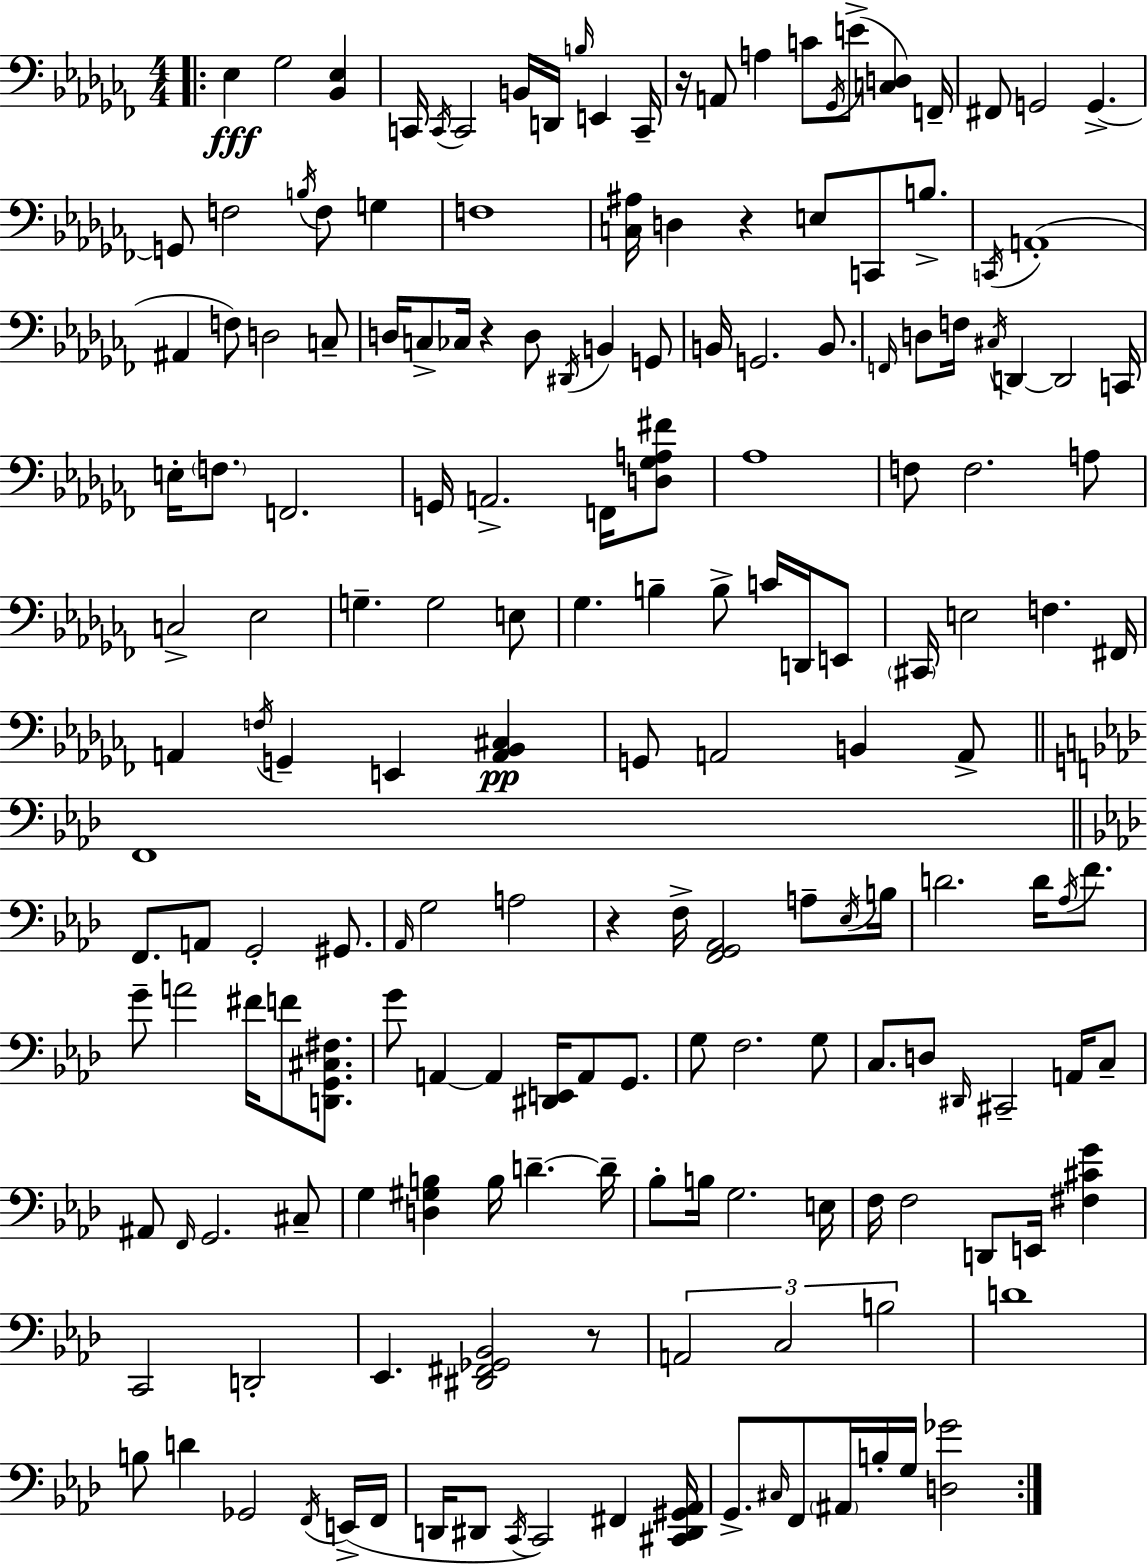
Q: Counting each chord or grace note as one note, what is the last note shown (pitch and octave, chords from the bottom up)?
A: [D3,Gb4]